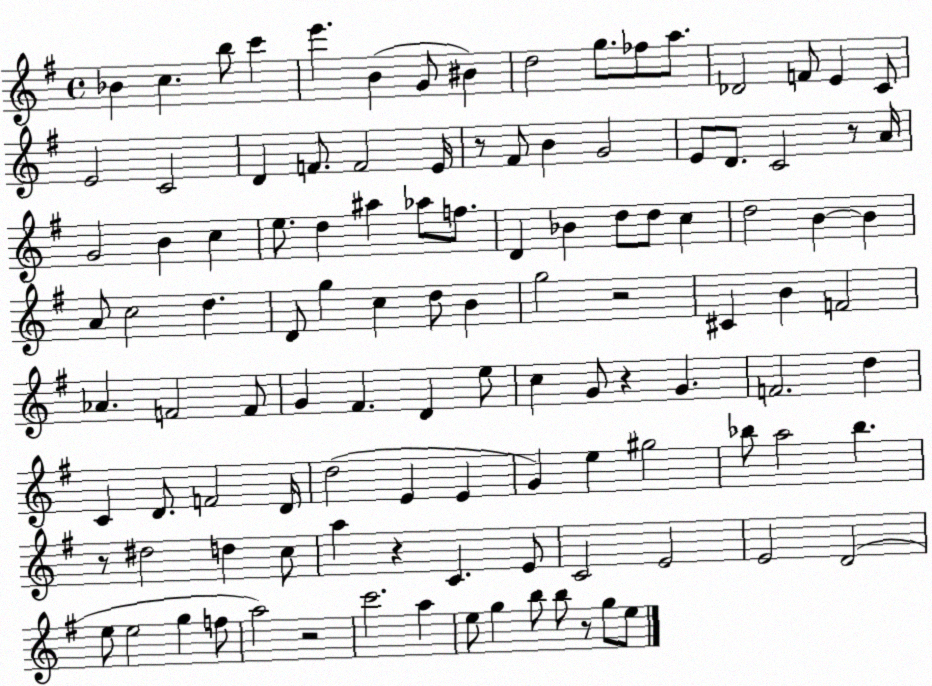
X:1
T:
M:C
L:1/8
K:G
_B2 c3 =b c'2 | e'3 (B2 G ^B2) | d4 g3/2 _f a3/2 | _D4 =F E2 C |
E4 C4 | D2 =F3/2 =F4 E/2 | z F B2 G4 | E D3/2 C4 z A/2 |
G4 B2 c2 | e3/2 d2 ^a2 _a =f3/2 | D2 _B2 d d c2 | d4 B2- B2 |
A c4 d3 | D g2 c2 d B2 | g4 z4 | ^C2 B2 =F4 |
_A3 =F4 =F | G2 F3 D2 e | c2 G z2 G3 | =F6 d2 |
C2 D3/2 =F4 D/2 | (d4 E2 E2 | G2) e2 ^g4 | _b a4 _b3 |
z ^d4 =d2 c | a2 z2 C3 E | C4 E4 | E4 (D4 |
e e4 g2 =f | a4) z4 | c'6 a2 | e g2 b b z g e |]